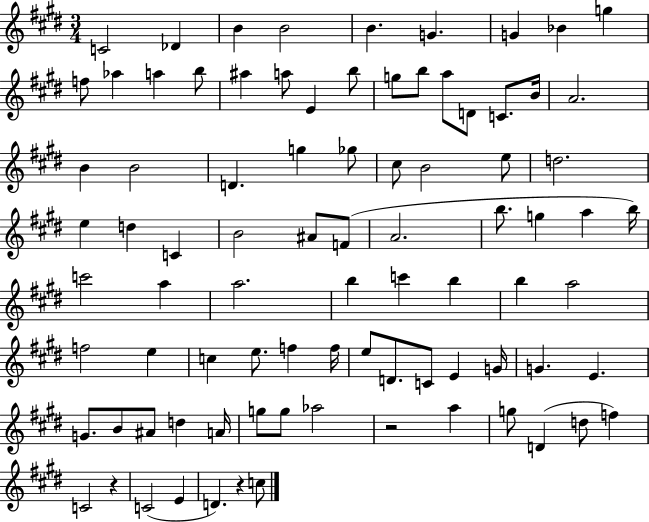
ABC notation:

X:1
T:
M:3/4
L:1/8
K:E
=C4 _D2 | B2 B4 | B3 =G3 | =G2 _B2 =g2 |
=f _a2 =a2 b | ^a2 =a E2 b | =g b a =D =C3/2 B/2 | A6 |
B2 B4 | =D3 =g2 _g | c B4 e | =d6 |
e2 =d2 =C2 | B4 ^A (=F | A6 | b3/2 =g2 a2 b/2) |
=c'4 a2 | a6 | b2 =c'2 b2 | b2 a4 |
=f4 e2 | =c2 e3/2 =f2 =f/2 | e =D3/2 =C E2 =G/2 | =G3 E3 |
=G3/2 B ^A =d2 =A/2 | =g =g _a4 | z4 a2 | =g (=D2 =d =f2) |
=C4 z2 | (=C4 E2 | =D3) z2 =c |]